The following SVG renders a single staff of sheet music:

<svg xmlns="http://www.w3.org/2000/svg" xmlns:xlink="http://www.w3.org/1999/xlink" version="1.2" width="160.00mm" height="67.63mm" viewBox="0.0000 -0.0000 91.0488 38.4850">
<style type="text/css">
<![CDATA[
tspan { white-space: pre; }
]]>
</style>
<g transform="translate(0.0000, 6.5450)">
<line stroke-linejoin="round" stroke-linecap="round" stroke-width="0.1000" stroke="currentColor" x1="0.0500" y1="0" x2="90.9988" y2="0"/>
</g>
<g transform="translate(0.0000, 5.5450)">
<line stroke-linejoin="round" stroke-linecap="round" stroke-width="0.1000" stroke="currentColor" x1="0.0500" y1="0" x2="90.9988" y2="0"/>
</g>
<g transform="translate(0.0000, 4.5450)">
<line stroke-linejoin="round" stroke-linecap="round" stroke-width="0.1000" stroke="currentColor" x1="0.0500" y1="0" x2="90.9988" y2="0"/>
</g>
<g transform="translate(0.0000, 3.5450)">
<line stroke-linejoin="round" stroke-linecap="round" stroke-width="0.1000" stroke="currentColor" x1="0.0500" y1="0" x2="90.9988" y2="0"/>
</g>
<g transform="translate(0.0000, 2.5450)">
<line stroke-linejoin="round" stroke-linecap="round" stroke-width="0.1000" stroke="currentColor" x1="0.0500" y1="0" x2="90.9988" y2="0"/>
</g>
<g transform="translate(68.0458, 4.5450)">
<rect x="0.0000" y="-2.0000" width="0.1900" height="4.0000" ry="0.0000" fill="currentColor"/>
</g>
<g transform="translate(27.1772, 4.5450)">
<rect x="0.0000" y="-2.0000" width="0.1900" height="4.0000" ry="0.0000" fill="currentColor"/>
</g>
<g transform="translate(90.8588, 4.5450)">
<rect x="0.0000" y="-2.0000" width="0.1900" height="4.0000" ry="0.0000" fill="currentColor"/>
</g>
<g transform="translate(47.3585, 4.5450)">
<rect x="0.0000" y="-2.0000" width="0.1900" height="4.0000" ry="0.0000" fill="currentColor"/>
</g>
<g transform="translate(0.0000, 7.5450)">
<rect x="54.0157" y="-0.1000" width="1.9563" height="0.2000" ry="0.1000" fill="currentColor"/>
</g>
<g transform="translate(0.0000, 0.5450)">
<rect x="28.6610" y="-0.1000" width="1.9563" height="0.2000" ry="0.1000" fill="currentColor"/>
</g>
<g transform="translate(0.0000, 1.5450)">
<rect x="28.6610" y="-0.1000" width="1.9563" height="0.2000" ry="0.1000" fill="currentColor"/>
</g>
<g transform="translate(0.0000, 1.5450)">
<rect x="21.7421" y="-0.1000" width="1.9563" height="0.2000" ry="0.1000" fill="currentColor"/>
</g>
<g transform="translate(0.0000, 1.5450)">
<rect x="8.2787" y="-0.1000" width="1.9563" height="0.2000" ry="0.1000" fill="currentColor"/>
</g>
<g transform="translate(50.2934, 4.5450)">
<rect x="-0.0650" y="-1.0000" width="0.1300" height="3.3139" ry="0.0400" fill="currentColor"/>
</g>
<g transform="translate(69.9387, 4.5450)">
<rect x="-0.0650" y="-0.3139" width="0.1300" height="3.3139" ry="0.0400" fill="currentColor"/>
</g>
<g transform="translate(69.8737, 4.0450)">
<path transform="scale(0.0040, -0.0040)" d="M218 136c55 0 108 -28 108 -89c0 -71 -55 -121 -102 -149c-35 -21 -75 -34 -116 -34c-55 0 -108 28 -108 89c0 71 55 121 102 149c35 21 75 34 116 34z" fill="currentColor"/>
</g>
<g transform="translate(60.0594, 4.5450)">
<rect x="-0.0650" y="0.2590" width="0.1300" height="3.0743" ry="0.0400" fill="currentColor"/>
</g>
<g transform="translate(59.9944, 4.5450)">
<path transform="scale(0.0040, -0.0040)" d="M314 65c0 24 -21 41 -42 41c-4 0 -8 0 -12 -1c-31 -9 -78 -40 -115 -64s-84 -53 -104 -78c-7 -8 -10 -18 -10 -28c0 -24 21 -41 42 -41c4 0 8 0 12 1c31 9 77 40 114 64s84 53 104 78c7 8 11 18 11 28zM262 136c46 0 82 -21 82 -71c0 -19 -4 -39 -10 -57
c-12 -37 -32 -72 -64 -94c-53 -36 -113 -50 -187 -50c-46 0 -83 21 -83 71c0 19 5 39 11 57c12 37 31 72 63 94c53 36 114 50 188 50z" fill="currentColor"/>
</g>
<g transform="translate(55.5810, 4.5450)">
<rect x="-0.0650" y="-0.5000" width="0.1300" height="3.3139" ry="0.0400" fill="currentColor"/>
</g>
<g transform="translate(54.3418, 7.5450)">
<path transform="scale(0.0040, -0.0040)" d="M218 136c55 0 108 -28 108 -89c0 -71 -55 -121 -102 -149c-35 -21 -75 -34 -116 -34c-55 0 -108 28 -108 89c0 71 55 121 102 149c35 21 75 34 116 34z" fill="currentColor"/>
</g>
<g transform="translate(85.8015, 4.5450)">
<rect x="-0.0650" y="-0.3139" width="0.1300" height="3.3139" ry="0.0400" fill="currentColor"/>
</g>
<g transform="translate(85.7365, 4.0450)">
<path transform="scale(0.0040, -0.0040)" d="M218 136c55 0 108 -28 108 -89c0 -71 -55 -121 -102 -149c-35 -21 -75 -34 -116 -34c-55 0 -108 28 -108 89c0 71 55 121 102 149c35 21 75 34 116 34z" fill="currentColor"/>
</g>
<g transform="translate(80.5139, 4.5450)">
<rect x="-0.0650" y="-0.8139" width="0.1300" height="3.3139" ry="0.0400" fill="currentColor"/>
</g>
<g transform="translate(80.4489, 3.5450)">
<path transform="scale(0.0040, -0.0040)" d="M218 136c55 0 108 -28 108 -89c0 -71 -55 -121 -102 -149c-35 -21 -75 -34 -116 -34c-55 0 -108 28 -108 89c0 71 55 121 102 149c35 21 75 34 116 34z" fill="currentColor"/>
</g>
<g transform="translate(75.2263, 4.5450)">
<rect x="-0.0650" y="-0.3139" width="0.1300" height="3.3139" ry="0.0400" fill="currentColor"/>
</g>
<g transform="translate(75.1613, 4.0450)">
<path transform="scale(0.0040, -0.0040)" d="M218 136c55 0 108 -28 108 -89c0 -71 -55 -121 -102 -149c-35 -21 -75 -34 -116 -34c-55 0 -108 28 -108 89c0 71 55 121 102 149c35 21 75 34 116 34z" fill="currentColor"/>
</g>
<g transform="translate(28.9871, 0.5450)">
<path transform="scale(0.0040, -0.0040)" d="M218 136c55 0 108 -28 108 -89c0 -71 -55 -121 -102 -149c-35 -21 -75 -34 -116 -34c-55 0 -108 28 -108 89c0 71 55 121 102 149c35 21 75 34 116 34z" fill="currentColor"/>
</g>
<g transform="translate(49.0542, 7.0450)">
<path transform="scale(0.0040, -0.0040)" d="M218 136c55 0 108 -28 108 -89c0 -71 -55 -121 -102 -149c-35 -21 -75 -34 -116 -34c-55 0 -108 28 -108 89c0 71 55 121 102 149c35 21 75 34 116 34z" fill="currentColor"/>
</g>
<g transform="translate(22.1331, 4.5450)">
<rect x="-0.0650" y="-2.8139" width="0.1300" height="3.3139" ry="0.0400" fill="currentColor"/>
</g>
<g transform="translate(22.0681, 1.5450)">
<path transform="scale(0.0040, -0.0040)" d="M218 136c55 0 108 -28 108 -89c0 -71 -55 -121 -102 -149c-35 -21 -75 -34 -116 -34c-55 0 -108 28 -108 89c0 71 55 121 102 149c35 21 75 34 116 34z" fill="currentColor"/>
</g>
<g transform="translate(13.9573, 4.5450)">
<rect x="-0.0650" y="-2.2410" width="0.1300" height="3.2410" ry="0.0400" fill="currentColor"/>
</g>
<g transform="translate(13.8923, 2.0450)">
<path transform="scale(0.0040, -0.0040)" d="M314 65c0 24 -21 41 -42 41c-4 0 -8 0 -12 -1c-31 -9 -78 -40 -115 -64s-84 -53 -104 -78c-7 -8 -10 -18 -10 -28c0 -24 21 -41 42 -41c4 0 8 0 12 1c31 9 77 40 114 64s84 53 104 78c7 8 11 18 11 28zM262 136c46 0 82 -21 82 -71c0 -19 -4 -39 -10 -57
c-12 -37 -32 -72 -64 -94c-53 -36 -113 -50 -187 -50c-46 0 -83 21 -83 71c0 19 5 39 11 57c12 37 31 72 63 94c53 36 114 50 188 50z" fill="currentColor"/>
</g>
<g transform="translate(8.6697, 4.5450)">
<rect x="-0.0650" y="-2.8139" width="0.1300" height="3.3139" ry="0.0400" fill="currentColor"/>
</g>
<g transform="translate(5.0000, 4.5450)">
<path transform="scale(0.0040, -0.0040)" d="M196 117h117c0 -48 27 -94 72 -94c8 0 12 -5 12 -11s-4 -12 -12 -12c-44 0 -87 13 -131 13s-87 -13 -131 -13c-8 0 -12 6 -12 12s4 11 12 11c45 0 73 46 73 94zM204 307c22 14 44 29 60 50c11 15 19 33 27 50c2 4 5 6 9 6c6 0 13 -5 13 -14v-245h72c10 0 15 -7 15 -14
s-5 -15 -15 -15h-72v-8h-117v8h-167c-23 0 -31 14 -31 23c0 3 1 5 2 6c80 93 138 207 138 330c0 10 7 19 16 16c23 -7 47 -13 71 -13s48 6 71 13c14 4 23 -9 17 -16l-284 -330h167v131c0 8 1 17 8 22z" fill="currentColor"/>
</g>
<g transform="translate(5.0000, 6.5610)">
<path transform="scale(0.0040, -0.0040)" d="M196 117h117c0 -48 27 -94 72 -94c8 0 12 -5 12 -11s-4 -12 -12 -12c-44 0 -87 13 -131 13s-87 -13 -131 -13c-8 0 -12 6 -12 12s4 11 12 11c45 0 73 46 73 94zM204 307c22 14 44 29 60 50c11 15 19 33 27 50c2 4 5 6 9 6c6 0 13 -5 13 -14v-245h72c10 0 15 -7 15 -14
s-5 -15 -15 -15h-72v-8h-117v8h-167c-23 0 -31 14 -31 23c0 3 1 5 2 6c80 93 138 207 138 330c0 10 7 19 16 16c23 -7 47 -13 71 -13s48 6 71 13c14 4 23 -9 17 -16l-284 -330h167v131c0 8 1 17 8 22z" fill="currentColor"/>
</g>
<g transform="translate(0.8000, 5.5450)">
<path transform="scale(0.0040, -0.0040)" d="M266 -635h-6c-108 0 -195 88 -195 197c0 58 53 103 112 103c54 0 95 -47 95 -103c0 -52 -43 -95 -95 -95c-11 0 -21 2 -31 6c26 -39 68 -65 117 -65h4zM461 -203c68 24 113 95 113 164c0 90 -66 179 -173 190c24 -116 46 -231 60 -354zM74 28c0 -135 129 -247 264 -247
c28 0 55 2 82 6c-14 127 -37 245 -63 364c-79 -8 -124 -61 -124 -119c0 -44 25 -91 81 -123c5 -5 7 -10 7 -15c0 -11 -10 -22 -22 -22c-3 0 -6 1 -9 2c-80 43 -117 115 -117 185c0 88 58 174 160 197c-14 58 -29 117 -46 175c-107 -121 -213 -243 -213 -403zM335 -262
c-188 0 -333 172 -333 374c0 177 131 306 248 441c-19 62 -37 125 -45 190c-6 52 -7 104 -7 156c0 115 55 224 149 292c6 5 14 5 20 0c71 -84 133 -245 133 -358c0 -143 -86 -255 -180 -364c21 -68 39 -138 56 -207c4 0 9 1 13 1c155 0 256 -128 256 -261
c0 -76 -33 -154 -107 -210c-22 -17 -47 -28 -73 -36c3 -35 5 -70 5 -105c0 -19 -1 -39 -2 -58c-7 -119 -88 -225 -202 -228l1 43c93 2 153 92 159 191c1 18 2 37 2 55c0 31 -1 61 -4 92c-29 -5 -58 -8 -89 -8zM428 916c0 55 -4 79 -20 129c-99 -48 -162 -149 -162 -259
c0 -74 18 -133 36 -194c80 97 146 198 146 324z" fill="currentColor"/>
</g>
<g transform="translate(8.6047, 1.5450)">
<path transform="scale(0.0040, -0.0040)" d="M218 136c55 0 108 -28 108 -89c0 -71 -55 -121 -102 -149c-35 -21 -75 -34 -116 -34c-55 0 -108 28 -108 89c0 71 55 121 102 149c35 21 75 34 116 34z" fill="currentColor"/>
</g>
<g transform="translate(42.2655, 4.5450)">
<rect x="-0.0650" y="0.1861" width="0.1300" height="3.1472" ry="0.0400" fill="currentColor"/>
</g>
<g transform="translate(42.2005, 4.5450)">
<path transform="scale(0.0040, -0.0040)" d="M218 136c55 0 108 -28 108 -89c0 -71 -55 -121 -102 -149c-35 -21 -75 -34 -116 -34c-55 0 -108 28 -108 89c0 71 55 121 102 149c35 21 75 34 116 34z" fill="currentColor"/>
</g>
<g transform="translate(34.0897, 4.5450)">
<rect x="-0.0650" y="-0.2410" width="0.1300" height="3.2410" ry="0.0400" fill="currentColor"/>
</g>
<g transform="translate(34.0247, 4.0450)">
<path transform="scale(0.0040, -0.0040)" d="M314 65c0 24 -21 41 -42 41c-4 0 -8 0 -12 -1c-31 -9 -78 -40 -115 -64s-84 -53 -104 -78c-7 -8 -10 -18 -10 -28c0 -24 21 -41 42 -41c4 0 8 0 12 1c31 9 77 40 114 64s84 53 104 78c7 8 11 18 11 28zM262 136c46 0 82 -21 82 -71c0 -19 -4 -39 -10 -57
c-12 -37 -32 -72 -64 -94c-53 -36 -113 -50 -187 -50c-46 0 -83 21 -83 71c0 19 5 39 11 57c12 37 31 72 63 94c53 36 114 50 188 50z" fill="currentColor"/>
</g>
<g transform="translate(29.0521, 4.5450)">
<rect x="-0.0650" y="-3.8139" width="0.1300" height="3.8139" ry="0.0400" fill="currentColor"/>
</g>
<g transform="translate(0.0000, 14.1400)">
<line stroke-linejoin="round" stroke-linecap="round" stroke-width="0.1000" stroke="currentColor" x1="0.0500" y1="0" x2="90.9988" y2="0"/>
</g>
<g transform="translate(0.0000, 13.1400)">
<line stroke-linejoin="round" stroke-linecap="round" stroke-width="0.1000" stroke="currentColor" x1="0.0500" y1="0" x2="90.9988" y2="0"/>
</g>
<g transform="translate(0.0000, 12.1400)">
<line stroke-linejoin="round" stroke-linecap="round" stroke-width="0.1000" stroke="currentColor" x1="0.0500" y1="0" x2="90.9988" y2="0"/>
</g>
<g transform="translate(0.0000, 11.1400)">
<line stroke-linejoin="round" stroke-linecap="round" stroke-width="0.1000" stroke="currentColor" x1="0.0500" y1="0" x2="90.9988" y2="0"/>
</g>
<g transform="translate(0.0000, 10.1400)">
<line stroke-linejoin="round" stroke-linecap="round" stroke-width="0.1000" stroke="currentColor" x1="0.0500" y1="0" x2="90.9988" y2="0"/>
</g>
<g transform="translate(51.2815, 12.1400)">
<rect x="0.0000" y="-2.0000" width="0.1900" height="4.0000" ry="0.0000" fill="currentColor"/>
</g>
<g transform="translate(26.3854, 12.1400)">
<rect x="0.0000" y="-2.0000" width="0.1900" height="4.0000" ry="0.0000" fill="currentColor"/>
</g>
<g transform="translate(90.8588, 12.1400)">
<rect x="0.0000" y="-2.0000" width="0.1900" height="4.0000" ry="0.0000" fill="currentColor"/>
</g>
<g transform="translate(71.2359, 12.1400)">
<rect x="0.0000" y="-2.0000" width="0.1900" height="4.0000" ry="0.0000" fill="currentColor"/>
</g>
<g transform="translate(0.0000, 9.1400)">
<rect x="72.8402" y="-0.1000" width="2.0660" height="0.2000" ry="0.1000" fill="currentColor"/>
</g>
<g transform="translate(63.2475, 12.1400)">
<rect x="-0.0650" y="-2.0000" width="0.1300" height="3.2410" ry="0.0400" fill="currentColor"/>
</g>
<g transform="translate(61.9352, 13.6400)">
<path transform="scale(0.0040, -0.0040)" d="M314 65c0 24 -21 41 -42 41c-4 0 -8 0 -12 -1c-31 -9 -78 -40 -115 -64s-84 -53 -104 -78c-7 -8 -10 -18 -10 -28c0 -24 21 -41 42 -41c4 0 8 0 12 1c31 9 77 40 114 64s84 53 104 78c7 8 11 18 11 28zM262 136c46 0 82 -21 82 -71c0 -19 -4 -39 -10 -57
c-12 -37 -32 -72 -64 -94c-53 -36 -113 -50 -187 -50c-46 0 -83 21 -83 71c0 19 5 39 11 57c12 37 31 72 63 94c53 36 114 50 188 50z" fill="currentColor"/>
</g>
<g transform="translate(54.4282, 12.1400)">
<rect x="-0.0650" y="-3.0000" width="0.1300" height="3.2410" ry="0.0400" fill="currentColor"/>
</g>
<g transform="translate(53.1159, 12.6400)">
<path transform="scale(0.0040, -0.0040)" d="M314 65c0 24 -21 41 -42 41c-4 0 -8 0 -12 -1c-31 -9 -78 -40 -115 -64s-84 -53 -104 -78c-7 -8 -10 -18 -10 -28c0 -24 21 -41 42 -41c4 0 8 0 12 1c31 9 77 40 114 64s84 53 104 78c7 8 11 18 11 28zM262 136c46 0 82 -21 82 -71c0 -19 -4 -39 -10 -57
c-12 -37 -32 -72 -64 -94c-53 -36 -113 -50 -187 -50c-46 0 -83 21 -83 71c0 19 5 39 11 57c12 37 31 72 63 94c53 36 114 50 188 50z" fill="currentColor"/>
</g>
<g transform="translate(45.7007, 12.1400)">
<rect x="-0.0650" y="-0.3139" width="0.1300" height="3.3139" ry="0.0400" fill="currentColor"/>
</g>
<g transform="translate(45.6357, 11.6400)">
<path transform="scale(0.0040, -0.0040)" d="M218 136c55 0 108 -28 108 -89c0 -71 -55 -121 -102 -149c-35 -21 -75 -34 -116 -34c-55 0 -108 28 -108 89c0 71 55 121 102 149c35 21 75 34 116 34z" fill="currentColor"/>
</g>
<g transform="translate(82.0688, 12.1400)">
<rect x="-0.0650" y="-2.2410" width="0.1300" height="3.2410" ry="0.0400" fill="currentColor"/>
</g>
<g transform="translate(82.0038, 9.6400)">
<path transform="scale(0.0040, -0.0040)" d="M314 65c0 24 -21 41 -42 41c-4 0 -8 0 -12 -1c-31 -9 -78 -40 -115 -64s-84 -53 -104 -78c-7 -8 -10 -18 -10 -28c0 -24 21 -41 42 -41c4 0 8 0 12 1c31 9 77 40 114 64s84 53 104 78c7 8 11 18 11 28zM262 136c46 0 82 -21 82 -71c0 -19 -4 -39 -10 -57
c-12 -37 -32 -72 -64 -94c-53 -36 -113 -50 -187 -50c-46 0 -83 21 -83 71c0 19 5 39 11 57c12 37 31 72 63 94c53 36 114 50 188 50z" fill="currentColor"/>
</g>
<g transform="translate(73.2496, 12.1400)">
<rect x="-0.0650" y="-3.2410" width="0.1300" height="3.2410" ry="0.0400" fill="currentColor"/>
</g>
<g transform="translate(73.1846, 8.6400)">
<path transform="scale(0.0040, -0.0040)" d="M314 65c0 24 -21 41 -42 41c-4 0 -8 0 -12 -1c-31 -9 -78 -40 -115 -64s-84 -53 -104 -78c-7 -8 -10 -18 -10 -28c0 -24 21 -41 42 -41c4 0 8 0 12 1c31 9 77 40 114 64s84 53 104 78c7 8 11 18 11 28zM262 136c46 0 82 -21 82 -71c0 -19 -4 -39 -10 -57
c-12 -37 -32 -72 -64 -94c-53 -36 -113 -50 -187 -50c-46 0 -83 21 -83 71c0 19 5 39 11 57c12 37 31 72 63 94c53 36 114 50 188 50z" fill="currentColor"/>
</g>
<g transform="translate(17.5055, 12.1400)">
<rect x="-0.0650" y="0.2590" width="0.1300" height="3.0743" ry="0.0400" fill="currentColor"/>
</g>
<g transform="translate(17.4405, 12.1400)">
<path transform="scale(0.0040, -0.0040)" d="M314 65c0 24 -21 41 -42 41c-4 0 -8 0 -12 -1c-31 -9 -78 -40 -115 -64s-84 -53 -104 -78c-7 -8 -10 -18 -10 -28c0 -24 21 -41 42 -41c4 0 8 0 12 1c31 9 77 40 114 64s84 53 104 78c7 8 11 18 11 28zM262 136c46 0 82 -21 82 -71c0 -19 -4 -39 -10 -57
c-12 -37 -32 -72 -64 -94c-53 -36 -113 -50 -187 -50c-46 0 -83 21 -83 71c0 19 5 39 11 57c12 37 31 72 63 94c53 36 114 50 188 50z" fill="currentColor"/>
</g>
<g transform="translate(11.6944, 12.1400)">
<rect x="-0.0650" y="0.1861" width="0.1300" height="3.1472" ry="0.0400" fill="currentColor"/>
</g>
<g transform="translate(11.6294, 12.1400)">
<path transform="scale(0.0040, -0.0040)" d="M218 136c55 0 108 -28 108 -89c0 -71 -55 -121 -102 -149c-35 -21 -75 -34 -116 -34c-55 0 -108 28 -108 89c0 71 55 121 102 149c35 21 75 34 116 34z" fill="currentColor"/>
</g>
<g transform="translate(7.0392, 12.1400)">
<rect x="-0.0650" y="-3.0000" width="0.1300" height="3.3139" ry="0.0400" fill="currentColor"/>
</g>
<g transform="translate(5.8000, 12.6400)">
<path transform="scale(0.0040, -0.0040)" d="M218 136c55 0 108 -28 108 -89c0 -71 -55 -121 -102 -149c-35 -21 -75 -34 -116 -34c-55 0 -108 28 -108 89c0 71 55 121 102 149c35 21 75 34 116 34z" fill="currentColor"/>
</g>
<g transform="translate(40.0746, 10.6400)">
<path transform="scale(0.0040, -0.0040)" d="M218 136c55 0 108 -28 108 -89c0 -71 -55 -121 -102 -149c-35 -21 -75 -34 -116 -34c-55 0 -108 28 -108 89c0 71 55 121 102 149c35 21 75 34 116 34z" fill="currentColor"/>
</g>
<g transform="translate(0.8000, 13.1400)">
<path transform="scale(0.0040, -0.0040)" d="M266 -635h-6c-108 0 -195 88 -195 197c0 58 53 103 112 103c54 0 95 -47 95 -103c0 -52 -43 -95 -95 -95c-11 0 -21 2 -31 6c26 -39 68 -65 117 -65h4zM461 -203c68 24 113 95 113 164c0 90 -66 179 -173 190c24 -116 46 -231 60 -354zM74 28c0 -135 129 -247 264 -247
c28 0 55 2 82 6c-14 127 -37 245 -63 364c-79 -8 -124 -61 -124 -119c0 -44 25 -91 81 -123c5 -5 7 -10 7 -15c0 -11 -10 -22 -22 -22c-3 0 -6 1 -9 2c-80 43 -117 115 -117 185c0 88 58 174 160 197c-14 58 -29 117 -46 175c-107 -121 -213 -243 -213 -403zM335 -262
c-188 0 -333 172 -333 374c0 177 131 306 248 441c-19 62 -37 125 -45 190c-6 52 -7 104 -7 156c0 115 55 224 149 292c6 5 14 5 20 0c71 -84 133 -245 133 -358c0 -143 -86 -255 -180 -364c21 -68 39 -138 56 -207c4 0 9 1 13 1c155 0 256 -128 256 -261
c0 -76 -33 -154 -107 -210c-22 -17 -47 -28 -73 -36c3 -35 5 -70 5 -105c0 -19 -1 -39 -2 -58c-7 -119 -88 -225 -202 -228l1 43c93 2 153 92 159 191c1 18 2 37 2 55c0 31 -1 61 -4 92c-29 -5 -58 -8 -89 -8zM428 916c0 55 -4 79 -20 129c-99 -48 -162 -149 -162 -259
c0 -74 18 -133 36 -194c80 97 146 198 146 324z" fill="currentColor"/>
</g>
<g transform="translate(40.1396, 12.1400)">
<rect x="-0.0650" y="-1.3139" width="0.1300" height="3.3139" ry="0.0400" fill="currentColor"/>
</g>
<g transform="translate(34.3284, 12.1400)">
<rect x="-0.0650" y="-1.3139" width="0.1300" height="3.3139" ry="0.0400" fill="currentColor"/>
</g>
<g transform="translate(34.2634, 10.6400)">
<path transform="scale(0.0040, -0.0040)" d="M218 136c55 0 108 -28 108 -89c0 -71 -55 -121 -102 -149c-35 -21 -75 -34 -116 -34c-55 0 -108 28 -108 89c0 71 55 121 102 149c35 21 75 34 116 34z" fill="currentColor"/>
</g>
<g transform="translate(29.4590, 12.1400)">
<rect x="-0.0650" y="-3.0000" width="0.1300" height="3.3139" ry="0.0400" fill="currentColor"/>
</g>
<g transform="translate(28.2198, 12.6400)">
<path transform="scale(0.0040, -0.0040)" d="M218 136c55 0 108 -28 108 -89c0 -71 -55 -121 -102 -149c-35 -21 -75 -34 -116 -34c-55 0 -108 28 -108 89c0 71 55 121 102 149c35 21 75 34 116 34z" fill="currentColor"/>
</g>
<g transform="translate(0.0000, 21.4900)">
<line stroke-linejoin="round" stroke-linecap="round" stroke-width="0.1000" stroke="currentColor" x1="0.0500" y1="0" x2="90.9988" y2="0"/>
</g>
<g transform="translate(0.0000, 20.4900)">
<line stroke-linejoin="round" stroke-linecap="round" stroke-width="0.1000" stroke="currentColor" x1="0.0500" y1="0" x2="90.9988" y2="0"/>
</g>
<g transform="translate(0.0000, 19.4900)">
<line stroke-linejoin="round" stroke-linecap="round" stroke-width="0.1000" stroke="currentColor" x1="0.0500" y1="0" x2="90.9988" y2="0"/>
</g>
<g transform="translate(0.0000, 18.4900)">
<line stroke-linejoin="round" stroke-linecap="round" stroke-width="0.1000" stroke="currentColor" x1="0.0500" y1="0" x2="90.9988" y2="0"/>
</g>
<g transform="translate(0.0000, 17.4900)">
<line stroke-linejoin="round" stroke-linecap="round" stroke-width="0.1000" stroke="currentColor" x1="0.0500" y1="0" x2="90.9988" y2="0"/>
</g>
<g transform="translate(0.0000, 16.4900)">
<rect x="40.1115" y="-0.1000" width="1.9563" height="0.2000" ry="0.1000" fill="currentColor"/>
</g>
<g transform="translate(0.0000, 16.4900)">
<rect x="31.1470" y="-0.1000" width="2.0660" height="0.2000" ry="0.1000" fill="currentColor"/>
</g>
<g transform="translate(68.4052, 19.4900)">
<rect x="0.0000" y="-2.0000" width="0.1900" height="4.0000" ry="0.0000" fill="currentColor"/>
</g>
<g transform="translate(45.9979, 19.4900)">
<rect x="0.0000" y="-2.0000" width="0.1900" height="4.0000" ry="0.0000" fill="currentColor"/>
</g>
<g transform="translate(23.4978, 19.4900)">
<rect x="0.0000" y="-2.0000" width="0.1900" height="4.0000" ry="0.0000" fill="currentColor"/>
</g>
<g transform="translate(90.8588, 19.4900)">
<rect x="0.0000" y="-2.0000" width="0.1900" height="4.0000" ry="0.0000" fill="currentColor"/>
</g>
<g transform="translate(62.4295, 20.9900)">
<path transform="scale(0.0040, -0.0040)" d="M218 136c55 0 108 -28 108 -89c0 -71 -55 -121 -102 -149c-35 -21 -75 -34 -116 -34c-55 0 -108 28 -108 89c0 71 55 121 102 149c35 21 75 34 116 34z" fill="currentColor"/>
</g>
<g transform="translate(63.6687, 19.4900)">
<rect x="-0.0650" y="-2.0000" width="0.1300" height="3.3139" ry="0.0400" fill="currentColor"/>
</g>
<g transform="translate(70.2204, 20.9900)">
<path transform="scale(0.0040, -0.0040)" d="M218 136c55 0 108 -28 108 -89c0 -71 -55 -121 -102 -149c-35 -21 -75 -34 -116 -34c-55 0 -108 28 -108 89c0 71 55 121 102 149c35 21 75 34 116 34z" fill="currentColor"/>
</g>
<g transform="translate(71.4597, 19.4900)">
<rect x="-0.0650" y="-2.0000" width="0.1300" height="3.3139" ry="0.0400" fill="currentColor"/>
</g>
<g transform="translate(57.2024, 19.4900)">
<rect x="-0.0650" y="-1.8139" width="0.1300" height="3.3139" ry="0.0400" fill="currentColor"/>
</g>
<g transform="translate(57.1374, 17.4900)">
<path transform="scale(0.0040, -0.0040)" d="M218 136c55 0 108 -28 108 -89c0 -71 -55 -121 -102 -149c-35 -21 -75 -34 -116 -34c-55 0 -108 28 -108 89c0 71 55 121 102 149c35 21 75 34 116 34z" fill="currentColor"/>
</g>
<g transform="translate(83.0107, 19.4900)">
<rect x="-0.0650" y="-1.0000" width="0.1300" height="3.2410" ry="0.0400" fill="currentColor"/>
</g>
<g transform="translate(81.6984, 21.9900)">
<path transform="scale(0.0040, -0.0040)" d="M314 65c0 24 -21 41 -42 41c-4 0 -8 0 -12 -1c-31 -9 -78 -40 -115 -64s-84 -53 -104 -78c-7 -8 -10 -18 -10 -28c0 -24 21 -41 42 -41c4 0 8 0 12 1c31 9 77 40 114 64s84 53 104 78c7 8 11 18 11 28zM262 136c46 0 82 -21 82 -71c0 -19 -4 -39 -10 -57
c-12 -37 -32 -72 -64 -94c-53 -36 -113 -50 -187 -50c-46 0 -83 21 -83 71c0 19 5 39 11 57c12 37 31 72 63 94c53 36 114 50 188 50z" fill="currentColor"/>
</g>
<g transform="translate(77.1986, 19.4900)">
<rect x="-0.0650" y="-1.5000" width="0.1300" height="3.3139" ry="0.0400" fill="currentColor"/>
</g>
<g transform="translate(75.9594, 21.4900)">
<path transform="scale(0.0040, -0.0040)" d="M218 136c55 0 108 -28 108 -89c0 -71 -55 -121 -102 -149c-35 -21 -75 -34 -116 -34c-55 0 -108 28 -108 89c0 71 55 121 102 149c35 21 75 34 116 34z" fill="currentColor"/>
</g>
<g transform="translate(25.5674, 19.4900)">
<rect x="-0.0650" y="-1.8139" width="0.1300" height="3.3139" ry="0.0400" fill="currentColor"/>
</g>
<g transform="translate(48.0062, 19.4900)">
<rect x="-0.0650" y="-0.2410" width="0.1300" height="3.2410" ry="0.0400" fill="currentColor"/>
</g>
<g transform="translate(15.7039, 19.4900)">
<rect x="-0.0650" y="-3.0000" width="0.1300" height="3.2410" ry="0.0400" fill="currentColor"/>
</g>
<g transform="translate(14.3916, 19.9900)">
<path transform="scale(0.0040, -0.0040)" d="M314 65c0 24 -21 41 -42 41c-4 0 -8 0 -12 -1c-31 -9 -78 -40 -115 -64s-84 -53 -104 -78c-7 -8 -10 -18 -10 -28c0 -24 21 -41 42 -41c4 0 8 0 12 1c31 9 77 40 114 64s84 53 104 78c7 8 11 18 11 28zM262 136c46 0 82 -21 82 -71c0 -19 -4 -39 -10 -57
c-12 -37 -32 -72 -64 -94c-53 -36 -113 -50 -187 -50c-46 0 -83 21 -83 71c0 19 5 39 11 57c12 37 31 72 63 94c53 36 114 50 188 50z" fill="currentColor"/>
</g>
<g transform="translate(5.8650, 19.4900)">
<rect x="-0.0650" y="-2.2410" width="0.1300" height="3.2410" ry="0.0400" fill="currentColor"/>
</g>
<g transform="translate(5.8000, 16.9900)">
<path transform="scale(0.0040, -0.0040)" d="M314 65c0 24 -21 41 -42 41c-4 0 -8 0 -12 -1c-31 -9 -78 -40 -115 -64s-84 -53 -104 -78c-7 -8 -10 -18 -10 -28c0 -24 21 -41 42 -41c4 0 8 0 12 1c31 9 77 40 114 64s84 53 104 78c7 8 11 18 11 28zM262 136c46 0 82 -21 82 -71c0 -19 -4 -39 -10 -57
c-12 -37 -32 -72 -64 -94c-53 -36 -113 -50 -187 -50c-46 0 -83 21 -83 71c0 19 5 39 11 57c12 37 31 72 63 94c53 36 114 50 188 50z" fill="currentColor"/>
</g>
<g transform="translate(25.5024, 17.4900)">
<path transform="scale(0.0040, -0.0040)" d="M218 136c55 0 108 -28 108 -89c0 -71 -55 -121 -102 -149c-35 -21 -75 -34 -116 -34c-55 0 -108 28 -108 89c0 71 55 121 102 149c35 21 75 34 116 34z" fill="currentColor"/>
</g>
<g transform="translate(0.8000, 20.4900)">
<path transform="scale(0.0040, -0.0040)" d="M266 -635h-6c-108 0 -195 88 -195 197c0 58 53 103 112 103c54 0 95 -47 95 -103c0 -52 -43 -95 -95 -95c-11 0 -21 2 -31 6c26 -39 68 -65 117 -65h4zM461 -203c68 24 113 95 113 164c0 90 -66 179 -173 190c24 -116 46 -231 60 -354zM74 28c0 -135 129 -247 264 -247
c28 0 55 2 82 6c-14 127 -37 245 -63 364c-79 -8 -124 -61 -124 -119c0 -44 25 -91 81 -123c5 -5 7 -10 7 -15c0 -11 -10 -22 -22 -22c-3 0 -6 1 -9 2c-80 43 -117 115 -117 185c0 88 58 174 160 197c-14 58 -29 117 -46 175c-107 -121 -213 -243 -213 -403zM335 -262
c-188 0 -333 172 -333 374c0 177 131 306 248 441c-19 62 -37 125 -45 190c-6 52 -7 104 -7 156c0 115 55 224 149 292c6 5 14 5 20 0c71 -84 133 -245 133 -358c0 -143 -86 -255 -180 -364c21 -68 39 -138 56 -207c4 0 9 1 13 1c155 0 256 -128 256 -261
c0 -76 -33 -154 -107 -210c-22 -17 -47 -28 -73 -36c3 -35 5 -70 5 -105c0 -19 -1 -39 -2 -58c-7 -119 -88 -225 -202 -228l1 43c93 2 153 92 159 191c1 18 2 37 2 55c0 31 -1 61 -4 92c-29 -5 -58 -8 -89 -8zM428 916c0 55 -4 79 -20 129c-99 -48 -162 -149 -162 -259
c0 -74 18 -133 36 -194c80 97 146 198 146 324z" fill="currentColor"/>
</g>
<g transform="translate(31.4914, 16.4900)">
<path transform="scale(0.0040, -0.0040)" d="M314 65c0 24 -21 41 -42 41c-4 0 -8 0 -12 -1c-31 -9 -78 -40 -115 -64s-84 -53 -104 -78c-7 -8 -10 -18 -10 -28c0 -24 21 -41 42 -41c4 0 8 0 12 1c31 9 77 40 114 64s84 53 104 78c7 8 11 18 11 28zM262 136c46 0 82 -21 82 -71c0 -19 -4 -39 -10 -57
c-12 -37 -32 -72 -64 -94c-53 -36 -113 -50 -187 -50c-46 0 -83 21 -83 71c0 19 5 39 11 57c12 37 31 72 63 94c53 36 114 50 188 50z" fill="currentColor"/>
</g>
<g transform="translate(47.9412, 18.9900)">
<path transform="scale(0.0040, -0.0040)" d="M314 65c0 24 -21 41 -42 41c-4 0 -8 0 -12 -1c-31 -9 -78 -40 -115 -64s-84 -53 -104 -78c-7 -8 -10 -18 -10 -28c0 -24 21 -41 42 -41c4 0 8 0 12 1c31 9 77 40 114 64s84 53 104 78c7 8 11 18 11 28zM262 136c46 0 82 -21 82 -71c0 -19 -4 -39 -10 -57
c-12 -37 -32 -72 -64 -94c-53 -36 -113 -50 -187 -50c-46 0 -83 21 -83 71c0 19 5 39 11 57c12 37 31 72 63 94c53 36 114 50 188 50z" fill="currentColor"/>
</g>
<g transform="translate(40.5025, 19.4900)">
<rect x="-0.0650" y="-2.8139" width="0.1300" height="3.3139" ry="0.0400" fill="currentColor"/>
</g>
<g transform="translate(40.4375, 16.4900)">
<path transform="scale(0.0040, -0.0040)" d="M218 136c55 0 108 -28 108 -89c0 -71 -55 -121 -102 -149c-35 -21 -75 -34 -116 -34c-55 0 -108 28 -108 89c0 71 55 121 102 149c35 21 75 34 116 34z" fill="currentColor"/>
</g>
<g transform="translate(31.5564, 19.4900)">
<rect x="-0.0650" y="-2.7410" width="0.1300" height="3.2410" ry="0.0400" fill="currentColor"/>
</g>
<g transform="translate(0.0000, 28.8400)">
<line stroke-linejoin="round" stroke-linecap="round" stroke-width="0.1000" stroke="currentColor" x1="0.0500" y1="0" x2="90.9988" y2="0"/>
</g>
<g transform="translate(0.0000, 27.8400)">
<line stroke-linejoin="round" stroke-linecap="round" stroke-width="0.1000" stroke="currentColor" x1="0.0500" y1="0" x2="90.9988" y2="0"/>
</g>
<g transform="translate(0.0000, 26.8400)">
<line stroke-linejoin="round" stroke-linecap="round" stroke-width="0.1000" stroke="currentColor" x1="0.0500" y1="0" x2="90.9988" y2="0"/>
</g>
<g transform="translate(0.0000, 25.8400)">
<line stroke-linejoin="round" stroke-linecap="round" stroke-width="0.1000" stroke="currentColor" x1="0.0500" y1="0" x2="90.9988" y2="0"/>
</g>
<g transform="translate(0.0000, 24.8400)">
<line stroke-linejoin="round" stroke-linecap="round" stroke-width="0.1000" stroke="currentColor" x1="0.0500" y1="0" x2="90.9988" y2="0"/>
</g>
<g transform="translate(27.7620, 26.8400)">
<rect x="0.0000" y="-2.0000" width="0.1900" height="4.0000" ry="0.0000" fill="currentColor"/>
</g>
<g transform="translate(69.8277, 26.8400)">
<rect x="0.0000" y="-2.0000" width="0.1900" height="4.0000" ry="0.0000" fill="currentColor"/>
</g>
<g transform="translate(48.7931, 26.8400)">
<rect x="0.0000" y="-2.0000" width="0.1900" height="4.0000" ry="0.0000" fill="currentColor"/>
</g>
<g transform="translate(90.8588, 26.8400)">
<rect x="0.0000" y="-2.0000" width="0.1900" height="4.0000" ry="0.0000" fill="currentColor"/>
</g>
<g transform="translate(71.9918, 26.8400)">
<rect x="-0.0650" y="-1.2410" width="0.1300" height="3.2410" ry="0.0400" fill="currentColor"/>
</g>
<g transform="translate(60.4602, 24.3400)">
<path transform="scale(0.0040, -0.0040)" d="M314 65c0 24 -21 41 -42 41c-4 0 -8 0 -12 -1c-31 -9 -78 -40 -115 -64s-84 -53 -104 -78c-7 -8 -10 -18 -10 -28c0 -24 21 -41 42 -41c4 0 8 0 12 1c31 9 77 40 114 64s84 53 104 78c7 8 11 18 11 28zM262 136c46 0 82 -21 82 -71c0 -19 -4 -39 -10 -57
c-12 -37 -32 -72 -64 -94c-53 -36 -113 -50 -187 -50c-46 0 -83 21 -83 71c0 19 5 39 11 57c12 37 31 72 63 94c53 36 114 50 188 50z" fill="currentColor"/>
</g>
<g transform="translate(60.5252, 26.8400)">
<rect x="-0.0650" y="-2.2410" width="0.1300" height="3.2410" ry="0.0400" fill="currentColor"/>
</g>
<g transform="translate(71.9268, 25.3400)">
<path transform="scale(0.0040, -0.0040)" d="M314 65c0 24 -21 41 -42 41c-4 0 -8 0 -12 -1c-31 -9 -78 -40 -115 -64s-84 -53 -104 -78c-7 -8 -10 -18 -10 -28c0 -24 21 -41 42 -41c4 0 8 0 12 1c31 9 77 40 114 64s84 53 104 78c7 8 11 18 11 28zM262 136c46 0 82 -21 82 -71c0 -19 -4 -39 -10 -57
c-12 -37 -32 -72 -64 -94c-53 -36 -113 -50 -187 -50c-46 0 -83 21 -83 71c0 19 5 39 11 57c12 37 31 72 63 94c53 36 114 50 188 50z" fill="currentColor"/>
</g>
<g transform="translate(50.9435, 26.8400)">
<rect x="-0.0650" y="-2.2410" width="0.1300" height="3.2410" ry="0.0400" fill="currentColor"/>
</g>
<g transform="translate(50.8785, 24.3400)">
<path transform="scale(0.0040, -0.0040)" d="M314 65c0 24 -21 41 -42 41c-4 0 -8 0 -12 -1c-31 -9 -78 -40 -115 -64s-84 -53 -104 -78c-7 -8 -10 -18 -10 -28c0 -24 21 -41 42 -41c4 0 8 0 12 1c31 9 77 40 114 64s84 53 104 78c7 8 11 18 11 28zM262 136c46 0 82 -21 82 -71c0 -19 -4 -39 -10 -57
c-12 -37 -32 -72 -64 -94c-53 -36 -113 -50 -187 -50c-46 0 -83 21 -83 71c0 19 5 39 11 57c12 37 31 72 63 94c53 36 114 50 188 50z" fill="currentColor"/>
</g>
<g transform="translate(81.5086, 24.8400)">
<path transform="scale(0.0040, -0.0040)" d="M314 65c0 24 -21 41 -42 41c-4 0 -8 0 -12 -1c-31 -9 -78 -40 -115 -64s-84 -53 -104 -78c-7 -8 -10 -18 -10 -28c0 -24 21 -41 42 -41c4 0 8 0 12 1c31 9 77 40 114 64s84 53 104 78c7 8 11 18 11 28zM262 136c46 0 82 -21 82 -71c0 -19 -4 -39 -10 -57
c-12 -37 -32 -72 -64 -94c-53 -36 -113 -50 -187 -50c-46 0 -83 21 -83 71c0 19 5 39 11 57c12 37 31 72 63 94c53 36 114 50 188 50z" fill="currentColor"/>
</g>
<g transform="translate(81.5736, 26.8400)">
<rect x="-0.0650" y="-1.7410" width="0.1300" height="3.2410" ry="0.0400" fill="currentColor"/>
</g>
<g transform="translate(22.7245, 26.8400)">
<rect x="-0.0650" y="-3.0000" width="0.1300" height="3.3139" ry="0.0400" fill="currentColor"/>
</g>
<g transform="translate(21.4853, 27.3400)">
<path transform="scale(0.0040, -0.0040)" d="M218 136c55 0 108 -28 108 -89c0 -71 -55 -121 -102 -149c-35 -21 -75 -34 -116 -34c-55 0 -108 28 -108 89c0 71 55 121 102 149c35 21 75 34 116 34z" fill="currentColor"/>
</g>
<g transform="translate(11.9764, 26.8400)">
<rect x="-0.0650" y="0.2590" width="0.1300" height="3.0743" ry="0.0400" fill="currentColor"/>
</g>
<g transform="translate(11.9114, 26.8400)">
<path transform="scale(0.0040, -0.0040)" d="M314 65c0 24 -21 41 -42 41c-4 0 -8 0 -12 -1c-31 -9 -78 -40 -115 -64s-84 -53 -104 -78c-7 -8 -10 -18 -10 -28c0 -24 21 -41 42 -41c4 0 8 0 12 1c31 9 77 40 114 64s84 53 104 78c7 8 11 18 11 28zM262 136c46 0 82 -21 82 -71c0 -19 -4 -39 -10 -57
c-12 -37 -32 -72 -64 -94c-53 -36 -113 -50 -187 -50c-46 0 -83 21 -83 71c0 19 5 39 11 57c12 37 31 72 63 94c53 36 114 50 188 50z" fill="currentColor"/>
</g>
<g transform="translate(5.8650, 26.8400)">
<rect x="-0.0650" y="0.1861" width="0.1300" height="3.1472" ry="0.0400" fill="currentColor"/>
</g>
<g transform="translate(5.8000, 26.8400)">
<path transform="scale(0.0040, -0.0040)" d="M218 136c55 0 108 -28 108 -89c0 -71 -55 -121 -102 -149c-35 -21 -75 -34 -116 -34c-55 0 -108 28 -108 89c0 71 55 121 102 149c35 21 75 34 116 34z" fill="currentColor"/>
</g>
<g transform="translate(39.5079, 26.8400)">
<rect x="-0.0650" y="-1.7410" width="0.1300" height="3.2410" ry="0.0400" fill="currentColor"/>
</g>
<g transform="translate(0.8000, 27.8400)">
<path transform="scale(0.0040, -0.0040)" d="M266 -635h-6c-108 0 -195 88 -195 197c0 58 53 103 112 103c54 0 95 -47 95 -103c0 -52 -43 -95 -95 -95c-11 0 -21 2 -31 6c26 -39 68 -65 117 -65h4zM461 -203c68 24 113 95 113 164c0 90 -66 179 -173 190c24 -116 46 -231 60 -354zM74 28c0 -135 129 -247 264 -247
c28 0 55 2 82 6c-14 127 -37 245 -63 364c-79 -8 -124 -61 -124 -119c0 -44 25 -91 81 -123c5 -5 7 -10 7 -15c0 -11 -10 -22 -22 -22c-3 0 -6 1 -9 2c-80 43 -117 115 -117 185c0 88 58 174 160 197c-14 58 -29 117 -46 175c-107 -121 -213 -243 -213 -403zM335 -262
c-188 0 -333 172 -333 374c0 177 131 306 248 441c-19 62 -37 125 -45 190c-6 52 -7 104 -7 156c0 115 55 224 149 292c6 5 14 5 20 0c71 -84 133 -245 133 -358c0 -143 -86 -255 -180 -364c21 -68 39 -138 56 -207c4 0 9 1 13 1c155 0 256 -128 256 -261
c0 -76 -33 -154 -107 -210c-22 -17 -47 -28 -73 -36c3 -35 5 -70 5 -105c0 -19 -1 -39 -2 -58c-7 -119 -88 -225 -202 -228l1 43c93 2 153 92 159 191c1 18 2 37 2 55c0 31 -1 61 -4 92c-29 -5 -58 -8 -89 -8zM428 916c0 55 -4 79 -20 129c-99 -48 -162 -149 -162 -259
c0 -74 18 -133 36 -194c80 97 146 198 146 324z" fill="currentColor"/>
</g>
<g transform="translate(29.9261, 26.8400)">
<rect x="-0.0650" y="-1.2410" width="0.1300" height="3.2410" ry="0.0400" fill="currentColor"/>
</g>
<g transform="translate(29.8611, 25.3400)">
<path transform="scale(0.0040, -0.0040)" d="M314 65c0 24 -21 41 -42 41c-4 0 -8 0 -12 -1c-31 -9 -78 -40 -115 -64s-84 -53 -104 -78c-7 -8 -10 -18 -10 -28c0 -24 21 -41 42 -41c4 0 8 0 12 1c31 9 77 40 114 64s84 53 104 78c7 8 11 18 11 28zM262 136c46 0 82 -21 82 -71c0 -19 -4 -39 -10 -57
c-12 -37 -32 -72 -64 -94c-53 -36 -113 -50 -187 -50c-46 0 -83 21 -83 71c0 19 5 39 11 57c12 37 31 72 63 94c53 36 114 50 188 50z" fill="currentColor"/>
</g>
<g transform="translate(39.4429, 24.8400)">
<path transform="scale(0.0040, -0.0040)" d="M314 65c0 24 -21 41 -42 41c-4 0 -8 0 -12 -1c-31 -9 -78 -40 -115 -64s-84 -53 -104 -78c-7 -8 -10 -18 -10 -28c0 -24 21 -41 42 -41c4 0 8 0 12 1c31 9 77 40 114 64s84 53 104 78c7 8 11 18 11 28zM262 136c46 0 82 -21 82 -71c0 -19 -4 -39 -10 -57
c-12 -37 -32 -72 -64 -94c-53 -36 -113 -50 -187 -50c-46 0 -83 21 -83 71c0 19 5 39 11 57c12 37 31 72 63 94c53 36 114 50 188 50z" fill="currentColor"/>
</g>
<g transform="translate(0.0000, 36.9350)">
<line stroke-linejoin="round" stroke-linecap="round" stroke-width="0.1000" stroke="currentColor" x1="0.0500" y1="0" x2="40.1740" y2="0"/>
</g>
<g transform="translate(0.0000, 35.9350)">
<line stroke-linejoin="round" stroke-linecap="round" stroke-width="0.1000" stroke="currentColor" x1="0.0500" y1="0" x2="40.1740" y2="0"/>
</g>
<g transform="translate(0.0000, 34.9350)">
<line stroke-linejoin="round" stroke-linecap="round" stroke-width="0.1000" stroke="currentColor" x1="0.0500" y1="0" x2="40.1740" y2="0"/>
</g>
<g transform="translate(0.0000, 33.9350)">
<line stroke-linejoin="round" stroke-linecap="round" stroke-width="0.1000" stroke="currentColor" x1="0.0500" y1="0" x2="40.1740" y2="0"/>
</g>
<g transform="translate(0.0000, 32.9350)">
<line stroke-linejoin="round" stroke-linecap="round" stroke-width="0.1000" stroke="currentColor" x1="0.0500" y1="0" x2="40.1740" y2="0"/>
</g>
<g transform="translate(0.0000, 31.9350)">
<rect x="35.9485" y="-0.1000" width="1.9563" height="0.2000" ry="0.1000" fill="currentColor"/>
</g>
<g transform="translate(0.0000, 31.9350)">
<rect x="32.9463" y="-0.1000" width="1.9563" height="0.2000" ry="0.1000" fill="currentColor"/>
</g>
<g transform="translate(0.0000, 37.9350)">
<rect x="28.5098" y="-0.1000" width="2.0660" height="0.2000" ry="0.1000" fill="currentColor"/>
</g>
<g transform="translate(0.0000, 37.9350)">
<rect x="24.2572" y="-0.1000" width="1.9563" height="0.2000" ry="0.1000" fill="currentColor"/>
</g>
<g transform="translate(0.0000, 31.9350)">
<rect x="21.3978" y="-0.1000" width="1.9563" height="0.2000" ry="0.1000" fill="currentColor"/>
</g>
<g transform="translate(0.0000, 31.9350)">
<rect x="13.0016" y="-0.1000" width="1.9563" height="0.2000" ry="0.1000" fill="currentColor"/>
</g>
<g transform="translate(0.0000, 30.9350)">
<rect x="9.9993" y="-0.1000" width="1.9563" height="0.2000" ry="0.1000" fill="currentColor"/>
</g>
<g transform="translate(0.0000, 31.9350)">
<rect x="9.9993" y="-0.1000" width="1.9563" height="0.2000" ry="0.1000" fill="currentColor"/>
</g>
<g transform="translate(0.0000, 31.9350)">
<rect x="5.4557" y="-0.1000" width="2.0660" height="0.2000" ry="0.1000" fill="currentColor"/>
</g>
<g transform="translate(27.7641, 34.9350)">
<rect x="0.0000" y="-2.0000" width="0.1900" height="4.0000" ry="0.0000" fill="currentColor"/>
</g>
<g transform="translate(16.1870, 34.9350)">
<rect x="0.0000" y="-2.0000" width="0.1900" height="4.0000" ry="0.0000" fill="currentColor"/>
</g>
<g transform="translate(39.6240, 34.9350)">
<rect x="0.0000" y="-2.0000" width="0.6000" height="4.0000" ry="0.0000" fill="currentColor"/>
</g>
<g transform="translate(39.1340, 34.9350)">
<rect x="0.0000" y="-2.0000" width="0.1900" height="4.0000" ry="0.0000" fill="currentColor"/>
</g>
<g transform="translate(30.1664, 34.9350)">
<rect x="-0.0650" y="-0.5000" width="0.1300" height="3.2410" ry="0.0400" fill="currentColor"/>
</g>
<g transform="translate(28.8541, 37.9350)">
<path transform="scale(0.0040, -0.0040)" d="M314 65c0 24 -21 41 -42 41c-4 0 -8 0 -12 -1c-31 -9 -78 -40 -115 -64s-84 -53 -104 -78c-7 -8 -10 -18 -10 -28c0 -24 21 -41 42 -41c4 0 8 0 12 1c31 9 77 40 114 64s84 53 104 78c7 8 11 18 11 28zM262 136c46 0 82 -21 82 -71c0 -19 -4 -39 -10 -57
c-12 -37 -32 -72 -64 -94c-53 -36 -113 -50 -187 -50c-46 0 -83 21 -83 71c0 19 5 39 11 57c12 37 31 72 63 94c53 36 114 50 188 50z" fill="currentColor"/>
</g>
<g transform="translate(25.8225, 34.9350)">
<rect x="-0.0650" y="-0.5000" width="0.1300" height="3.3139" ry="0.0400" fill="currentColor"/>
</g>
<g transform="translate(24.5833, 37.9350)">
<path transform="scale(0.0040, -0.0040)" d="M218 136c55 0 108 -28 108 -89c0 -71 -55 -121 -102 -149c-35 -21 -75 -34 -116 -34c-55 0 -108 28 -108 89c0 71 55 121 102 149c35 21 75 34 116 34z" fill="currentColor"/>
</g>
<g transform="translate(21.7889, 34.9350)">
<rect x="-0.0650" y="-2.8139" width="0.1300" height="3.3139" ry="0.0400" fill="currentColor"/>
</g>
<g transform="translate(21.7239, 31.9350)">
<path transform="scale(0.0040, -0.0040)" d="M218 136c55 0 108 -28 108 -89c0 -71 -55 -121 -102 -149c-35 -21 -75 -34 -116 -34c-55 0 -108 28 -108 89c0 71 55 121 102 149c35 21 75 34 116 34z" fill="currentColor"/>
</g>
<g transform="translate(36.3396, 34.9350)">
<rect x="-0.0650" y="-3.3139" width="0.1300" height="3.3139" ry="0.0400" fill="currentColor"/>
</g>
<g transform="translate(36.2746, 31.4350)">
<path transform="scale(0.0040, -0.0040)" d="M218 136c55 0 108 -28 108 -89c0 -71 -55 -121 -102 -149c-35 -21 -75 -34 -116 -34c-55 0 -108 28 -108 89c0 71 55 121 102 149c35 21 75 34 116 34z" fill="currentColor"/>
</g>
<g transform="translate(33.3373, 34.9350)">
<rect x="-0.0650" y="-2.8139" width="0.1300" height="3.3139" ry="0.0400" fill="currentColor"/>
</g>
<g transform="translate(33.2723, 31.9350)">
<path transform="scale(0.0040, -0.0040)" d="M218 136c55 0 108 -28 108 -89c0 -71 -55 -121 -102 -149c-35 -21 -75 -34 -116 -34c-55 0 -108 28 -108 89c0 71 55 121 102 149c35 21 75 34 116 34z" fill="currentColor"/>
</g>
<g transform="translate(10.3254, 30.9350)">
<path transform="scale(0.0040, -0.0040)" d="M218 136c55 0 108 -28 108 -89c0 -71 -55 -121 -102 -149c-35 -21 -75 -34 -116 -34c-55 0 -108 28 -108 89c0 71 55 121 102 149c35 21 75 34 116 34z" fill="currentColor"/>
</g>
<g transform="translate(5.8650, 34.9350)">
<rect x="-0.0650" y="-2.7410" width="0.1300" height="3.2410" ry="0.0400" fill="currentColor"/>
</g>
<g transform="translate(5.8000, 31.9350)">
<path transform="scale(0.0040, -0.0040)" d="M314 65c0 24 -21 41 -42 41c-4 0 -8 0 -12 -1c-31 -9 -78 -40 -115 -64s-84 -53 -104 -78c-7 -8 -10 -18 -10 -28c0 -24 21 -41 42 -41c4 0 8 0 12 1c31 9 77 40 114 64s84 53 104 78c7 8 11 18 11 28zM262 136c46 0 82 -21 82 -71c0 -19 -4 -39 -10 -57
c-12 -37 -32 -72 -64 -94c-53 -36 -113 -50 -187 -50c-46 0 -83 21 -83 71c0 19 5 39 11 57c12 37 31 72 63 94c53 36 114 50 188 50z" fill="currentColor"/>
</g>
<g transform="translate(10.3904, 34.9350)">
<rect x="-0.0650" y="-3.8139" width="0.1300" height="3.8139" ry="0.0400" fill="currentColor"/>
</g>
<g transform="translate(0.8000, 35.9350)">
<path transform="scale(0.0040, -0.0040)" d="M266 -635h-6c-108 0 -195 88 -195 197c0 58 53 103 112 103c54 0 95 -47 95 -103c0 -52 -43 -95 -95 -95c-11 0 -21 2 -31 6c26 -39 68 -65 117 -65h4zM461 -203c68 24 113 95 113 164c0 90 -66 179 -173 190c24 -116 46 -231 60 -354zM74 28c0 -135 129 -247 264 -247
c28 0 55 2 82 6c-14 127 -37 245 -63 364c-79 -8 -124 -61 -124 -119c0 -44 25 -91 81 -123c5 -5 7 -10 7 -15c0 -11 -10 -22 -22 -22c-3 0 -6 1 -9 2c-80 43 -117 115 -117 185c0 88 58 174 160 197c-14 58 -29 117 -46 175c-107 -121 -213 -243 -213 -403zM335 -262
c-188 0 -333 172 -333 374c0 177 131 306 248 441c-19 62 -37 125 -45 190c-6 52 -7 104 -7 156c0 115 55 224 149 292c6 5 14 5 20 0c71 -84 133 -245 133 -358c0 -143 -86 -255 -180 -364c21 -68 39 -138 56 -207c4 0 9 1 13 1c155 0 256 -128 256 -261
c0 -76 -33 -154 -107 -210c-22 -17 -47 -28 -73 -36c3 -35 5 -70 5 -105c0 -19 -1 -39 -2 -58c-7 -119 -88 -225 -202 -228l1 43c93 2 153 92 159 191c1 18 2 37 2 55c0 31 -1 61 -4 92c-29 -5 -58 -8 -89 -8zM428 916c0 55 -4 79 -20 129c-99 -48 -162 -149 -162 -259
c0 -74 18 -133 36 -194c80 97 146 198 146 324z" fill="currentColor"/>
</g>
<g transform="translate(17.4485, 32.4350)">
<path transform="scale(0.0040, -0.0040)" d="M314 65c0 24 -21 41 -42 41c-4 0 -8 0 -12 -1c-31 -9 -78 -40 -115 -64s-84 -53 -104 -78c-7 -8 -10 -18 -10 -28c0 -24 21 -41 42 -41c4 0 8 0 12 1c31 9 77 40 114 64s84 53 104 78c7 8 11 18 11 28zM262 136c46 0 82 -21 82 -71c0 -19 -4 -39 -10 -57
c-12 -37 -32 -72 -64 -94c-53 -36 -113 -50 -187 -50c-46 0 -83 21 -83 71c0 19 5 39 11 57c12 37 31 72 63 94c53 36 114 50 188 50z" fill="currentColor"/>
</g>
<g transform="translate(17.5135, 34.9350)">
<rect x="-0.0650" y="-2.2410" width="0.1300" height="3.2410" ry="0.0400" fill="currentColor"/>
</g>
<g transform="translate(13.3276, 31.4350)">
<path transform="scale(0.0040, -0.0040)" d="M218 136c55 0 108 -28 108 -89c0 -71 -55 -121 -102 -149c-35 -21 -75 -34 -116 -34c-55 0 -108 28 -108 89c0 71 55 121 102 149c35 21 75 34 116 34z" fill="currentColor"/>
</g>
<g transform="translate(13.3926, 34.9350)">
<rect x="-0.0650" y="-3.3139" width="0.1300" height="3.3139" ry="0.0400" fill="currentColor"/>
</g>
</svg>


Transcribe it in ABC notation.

X:1
T:
M:4/4
L:1/8
K:C
a2 g4 a2 | c'2 c4 B2 | D2 C2 B4 | c2 c2 d2 c2 |
A2 B2 B4 | A2 e2 e2 c2 | A4 F4 | b4 g4 |
g4 A4 | f2 a4 a2 | c4 f2 F2 | F2 E2 D4 |
B2 B4 A2 | e4 f4 | g4 g4 | e4 f4 |
a4 c'2 b2 | g4 a2 C2 | C4 a2 b2 |]